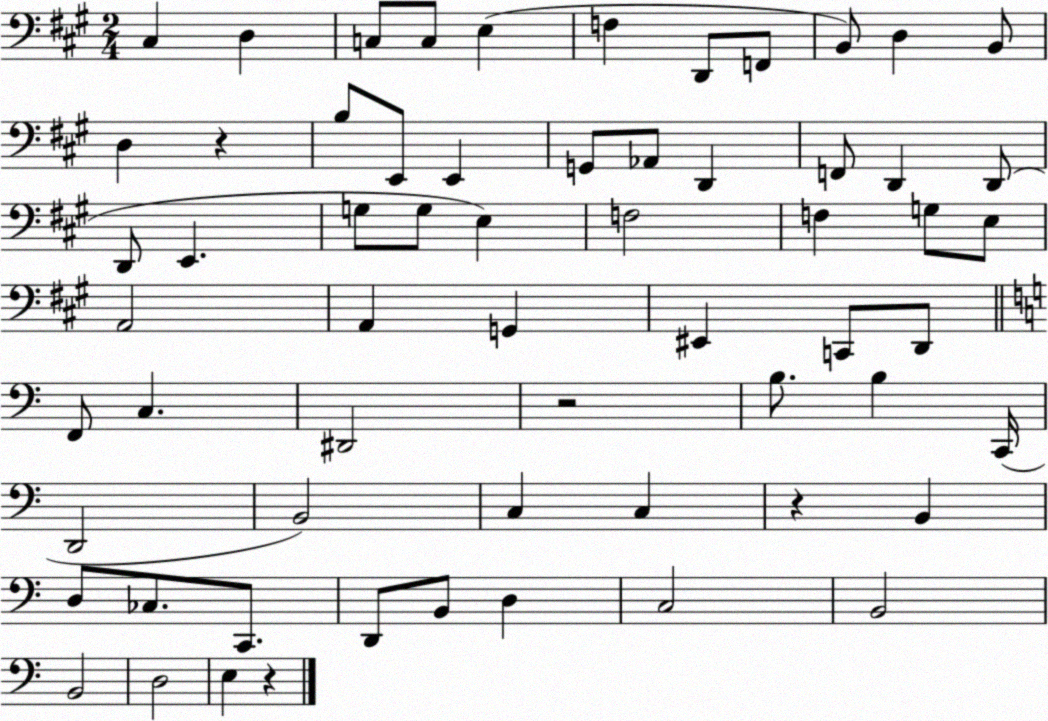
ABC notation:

X:1
T:
M:2/4
L:1/8
K:A clef=bass
C,2 D,2 | =C, =C, (E,2 | =F,2 D,, =F,, | B,,) D,2 B,, |
D,2 z2 | B, E,, E,,2 | =G,, _A,, D,,2 | =F,, D,,2 (D,, |
D,, E,,3 | =G, =G, E,2) | =F,4 | =F,2 =G, E, |
A,,4 | A,,2 =G,,2 | ^E,,2 =C,, D,, ||
K:C clef=bass
F,, C,3 | ^D,,4 | z4 | B,3/2 B,2 (C,,/2 |
D,,4 | B,,4) | C,2 C,2 | z2 B,,2 |
D, _C,3/2 =C,,3/2 | D,, B,, D,2 | C,4 | B,,4 |
B,,4 | D,4 | E,2 z2 |]